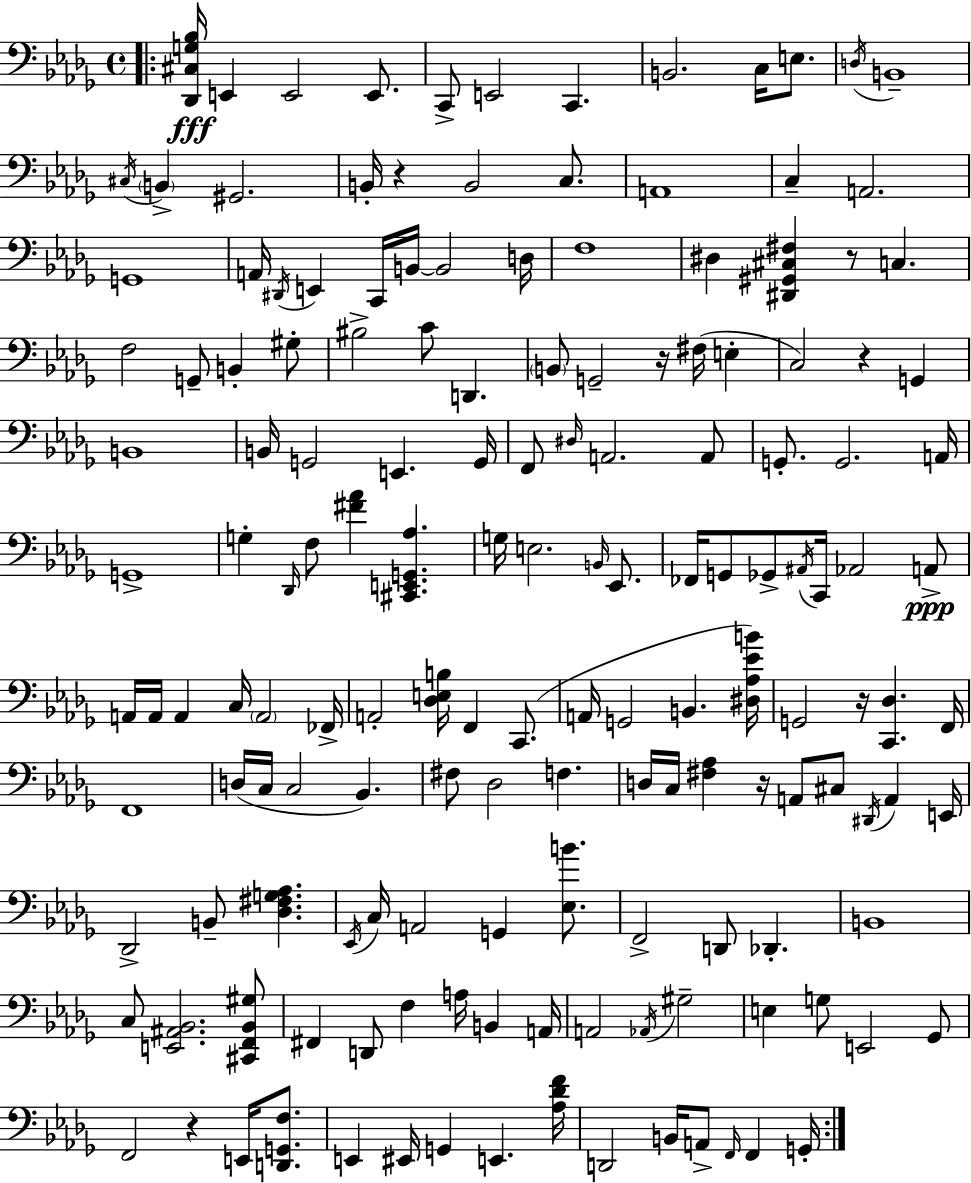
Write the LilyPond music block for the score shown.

{
  \clef bass
  \time 4/4
  \defaultTimeSignature
  \key bes \minor
  \repeat volta 2 { \bar ".|:" <des, cis g bes>16\fff e,4 e,2 e,8. | c,8-> e,2 c,4. | b,2. c16 e8. | \acciaccatura { d16 } b,1-- | \break \acciaccatura { cis16 } \parenthesize b,4-> gis,2. | b,16-. r4 b,2 c8. | a,1 | c4-- a,2. | \break g,1 | a,16 \acciaccatura { dis,16 } e,4 c,16 b,16~ b,2 d16 | f1 | dis4 <dis, gis, cis fis>4 r8 c4. | \break f2 g,8-- b,4-. gis8-. | bis2-> c'8 d,4. | \parenthesize b,8 g,2-- r16 fis16( e4-. | c2) r4 g,4 | \break b,1 | b,16 g,2 e,4. g,16 | f,8 \grace { dis16 } a,2. a,8 | g,8.-. g,2. a,16 | \break g,1-> | g4-. \grace { des,16 } f8 <fis' aes'>4 <cis, e, g, aes>4. | g16 e2. \grace { b,16 } ees,8. | fes,16 g,8 ges,8-> \acciaccatura { ais,16 } c,16 aes,2 a,8->\ppp | \break a,16 a,16 a,4 c16 \parenthesize a,2 fes,16-> | a,2-. <des e b>16 f,4 c,8.( | a,16 g,2 b,4. <dis aes ees' b'>16) | g,2 r16 <c, des>4. f,16 | \break f,1 | d16( c16 c2 bes,4.) | fis8 des2 f4. | d16 c16 <fis aes>4 r16 a,8 cis8 \acciaccatura { dis,16 } a,4 e,16 | \break des,2-> b,8-- <des fis g aes>4. | \acciaccatura { ees,16 } c16 a,2 g,4 <ees b'>8. | f,2-> d,8 des,4.-. | b,1 | \break c8 <e, ais, bes,>2. <cis, f, bes, gis>8 | fis,4 d,8 f4 a16 b,4 a,16 | a,2 \acciaccatura { aes,16 } gis2-- | e4 g8 e,2 ges,8 | \break f,2 r4 e,16 <d, g, f>8. | e,4 eis,16 g,4 e,4. <aes des' f'>16 | d,2 b,16 a,8-> \grace { f,16 } f,4 g,16-. | }
}